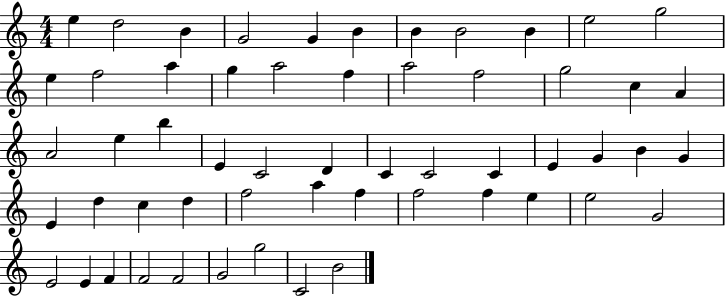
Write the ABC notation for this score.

X:1
T:
M:4/4
L:1/8
K:C
e2 d4 B2 | G4 G2 B2 | B2 B4 B2 | e4 g4 |
e2 f4 a2 | g2 a4 f2 | a4 f4 | g4 c2 A2 |
A4 e2 b2 | E2 C4 D2 | C2 C4 C2 | E2 G2 B2 G2 |
E2 d2 c2 d2 | f4 a2 f2 | f4 f2 e2 | e4 G4 |
E4 E2 F2 | F4 F4 | G4 g4 | C4 B4 |]